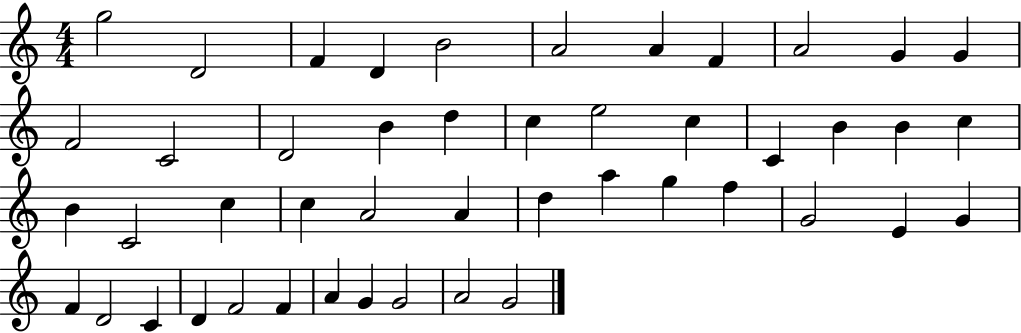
{
  \clef treble
  \numericTimeSignature
  \time 4/4
  \key c \major
  g''2 d'2 | f'4 d'4 b'2 | a'2 a'4 f'4 | a'2 g'4 g'4 | \break f'2 c'2 | d'2 b'4 d''4 | c''4 e''2 c''4 | c'4 b'4 b'4 c''4 | \break b'4 c'2 c''4 | c''4 a'2 a'4 | d''4 a''4 g''4 f''4 | g'2 e'4 g'4 | \break f'4 d'2 c'4 | d'4 f'2 f'4 | a'4 g'4 g'2 | a'2 g'2 | \break \bar "|."
}